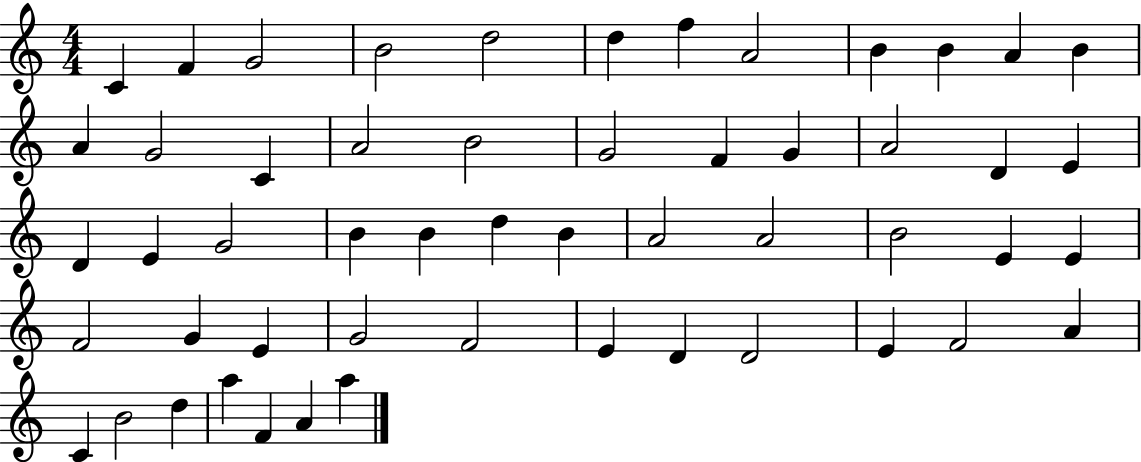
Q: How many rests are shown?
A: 0